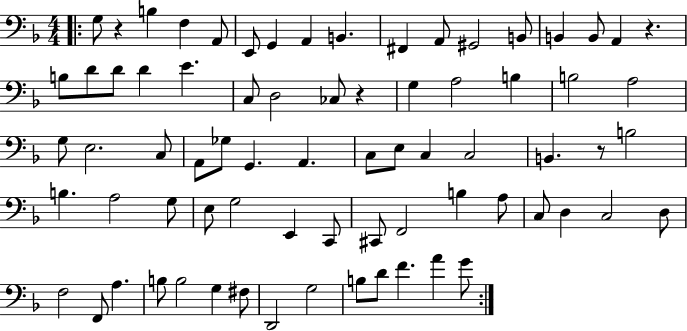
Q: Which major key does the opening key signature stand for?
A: F major